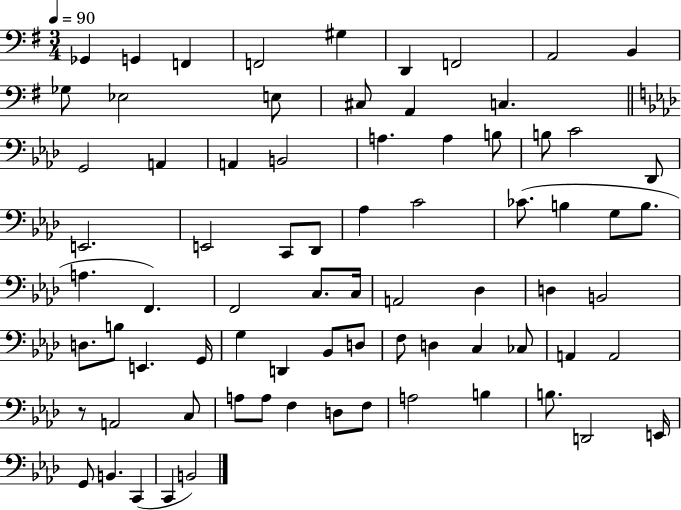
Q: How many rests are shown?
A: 1